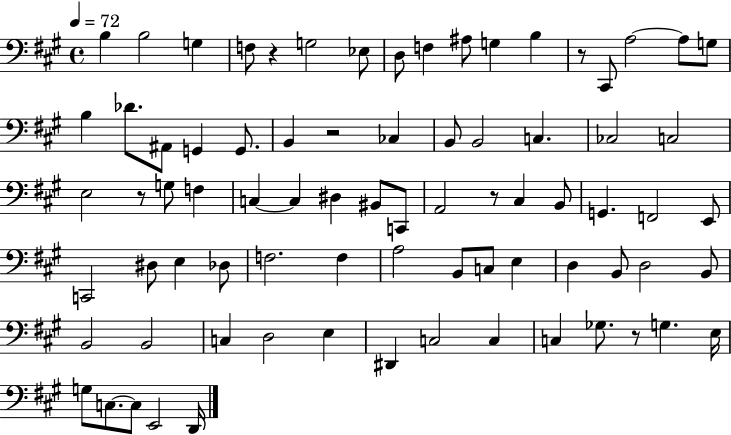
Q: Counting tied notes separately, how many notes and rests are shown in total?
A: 78